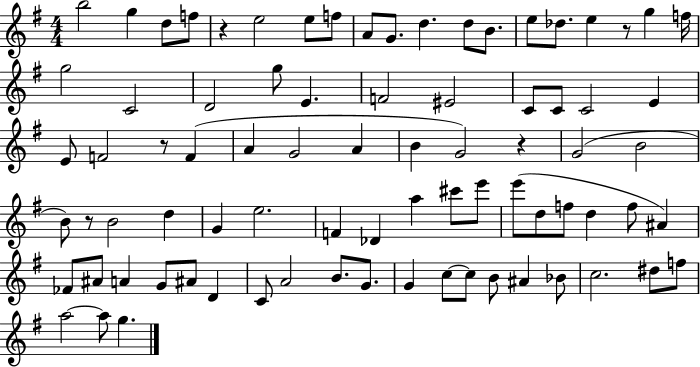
B5/h G5/q D5/e F5/e R/q E5/h E5/e F5/e A4/e G4/e. D5/q. D5/e B4/e. E5/e Db5/e. E5/q R/e G5/q F5/s G5/h C4/h D4/h G5/e E4/q. F4/h E#4/h C4/e C4/e C4/h E4/q E4/e F4/h R/e F4/q A4/q G4/h A4/q B4/q G4/h R/q G4/h B4/h B4/e R/e B4/h D5/q G4/q E5/h. F4/q Db4/q A5/q C#6/e E6/e E6/e D5/e F5/e D5/q F5/e A#4/q Fb4/e A#4/e A4/q G4/e A#4/e D4/q C4/e A4/h B4/e. G4/e. G4/q C5/e C5/e B4/e A#4/q Bb4/e C5/h. D#5/e F5/e A5/h A5/e G5/q.